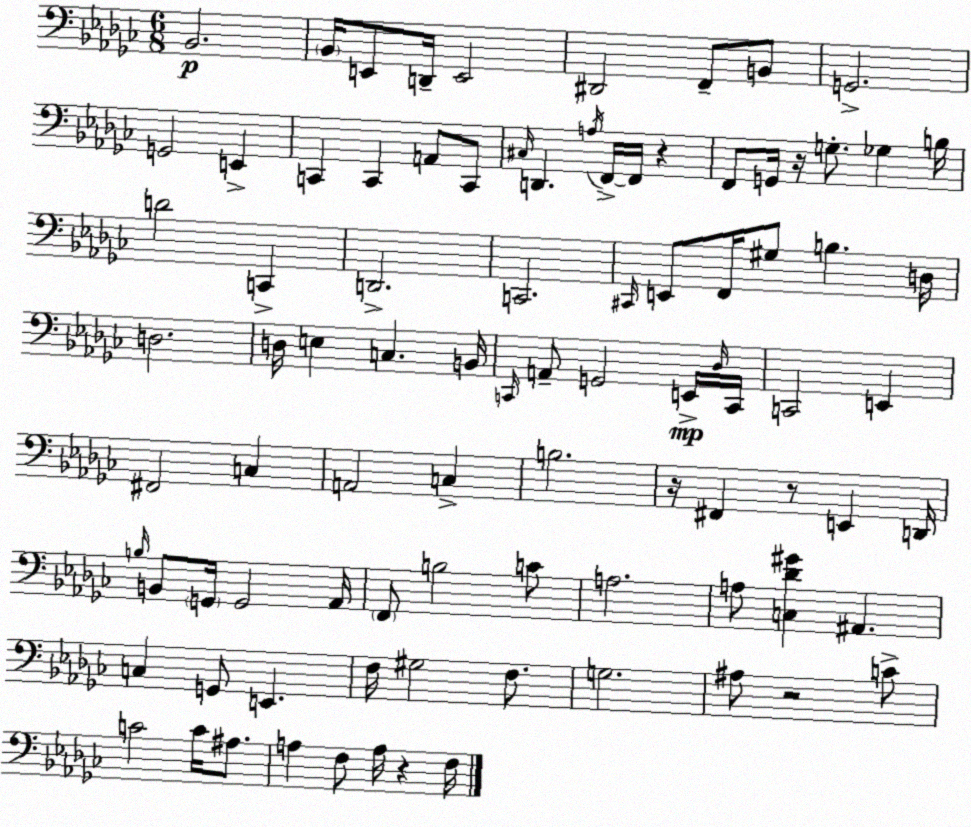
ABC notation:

X:1
T:
M:6/8
L:1/8
K:Ebm clef=bass
!p!B,,6 | B,,/2 =E,, !tenuto!=D,,/2 =E,,4 | ^D,,4 !tenuto!F,, =B,, | !accent!=G,,6 |
=G,,4 !accent!=E,,2 | =C,,2 =C,,2 =A,, =C,, | {^C,/2} =D,,3 {/=A,/2} !accent!F,,/2- F,,/2 z2 | F,, =G,,/2 z/2 .=G,3/2 _G,2 =B,/2 |
=D4 !accent!=C,,2 | !accent!=D,,6 | =C,,6 | {^C,,/2} =E,, F,,/2 ^G, =B,3 =D,/2 |
=D,6 | =D,/2 =E,2 =C,3 =B,,/2 | {=C,,/2} !tenuto!=A,, =G,,4 !mp!!accent!=E,,/2 {D,/2} =C,,/2 | =C,,4 =E,,2 |
^F,,4 =C,2 | =A,,4 !accent!=C,2 | =B,6 | z/2 ^F,,2 z =E,,2 =D,,/2 |
{=B,/2} =B,, =G,,/2 =G,,4 A,,/2 | F,, =B,4 =C | =A,6 | =A, [=C,D^G]2 ^A,,3 |
=C,2 =G,, =E,,3 | F,/2 ^G,4 F,3/2 | =G,6 | ^A, z4 !accent!=C |
=C4 =C/2 ^A,3/2 | =A,2 F, =A,/2 z2 F,/2 |]